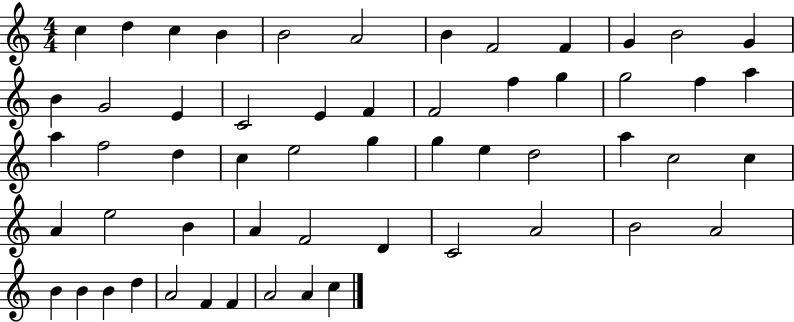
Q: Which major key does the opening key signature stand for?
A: C major